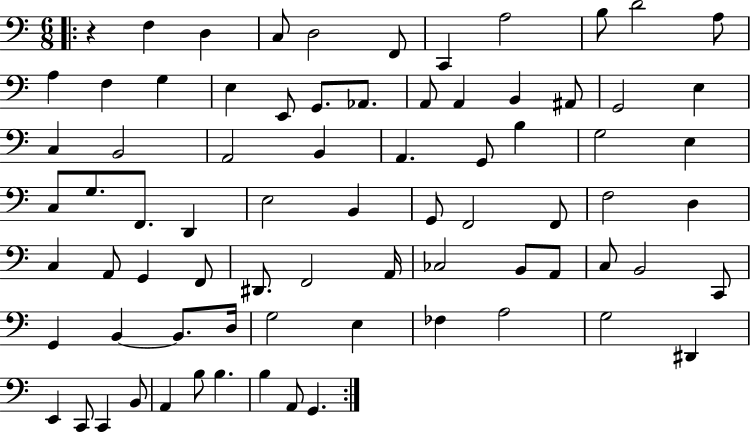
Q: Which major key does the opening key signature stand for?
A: C major